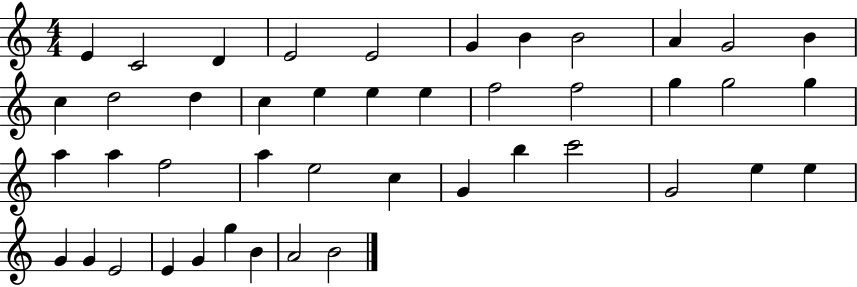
{
  \clef treble
  \numericTimeSignature
  \time 4/4
  \key c \major
  e'4 c'2 d'4 | e'2 e'2 | g'4 b'4 b'2 | a'4 g'2 b'4 | \break c''4 d''2 d''4 | c''4 e''4 e''4 e''4 | f''2 f''2 | g''4 g''2 g''4 | \break a''4 a''4 f''2 | a''4 e''2 c''4 | g'4 b''4 c'''2 | g'2 e''4 e''4 | \break g'4 g'4 e'2 | e'4 g'4 g''4 b'4 | a'2 b'2 | \bar "|."
}